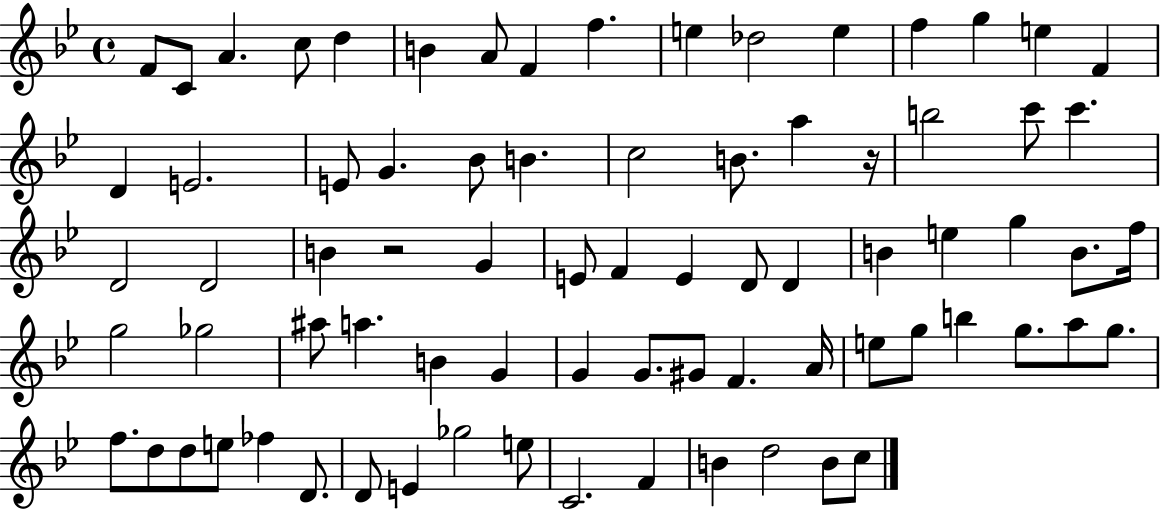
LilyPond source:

{
  \clef treble
  \time 4/4
  \defaultTimeSignature
  \key bes \major
  f'8 c'8 a'4. c''8 d''4 | b'4 a'8 f'4 f''4. | e''4 des''2 e''4 | f''4 g''4 e''4 f'4 | \break d'4 e'2. | e'8 g'4. bes'8 b'4. | c''2 b'8. a''4 r16 | b''2 c'''8 c'''4. | \break d'2 d'2 | b'4 r2 g'4 | e'8 f'4 e'4 d'8 d'4 | b'4 e''4 g''4 b'8. f''16 | \break g''2 ges''2 | ais''8 a''4. b'4 g'4 | g'4 g'8. gis'8 f'4. a'16 | e''8 g''8 b''4 g''8. a''8 g''8. | \break f''8. d''8 d''8 e''8 fes''4 d'8. | d'8 e'4 ges''2 e''8 | c'2. f'4 | b'4 d''2 b'8 c''8 | \break \bar "|."
}